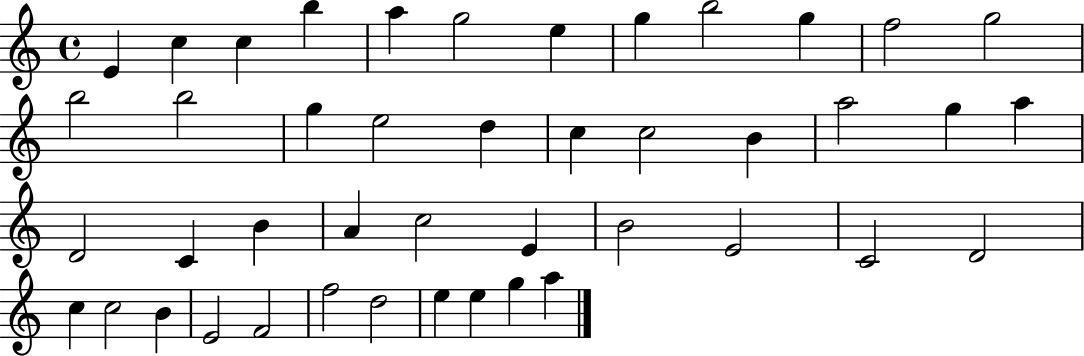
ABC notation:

X:1
T:
M:C
L:1/8
K:C
E2 c2 c2 b2 | a2 g4 e2 | g2 b4 g2 | f4 g4 |
b4 b4 | g2 e4 d2 | c2 c4 B2 | a4 g2 a2 |
D4 C2 B2 | A2 c4 E2 | B4 E4 | C4 D4 |
c2 c4 B2 | E4 F4 | f4 d4 | e2 e2 g2 a2 |]